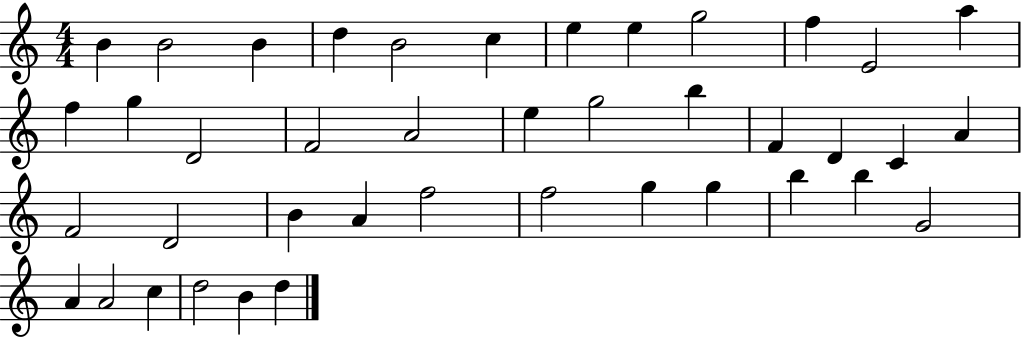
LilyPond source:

{
  \clef treble
  \numericTimeSignature
  \time 4/4
  \key c \major
  b'4 b'2 b'4 | d''4 b'2 c''4 | e''4 e''4 g''2 | f''4 e'2 a''4 | \break f''4 g''4 d'2 | f'2 a'2 | e''4 g''2 b''4 | f'4 d'4 c'4 a'4 | \break f'2 d'2 | b'4 a'4 f''2 | f''2 g''4 g''4 | b''4 b''4 g'2 | \break a'4 a'2 c''4 | d''2 b'4 d''4 | \bar "|."
}